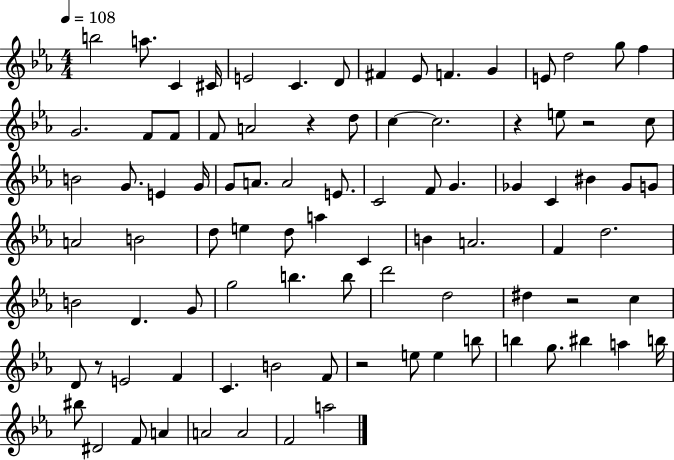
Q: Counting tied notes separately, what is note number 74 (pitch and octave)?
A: B#5